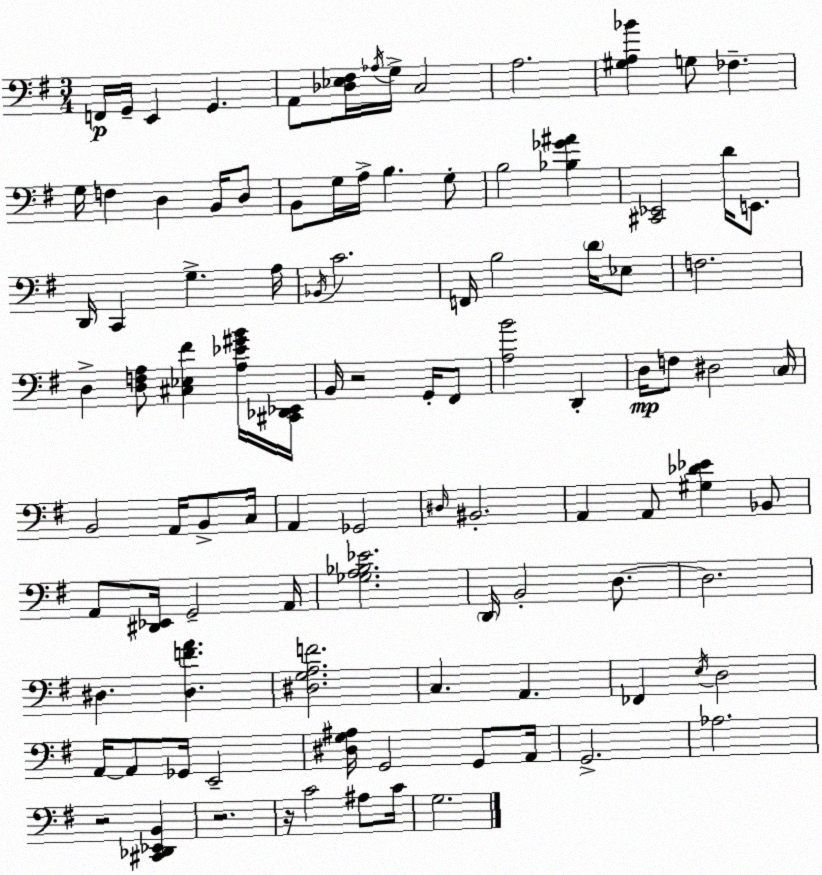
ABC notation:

X:1
T:
M:3/4
L:1/8
K:Em clef=bass
!p!=F,,/2 !tenuto!G,,/2 E,,2 G,,3 | A,, [_D,_E,F,]/2 {/_A,/2} !accent!G,/2 C,4 | A,6 | [^G,A,_B]2 =G, !tenuto!_F,3 |
G,/2 =F,2 D,2 B,,/2 D, | B,, G,/2 !accent!A,/2 B,3 .G, | B,4 [_B,_G^A]2 | [^C,,_E,,]4 D/2 =E,,3/2 |
D,,/2 C,,2 !accent!G,3 A,/2 | {/_B,,/2} C6 | =F,,/2 B,4 D/2 _E, | =F,6 |
!accent!D,2 [D,=F,A,] [^C,_E,^F]2 [A,_E^GB]/2 [^C,,_D,,_E,,]/2 | B,,/2 z4 .G,,/2 F,, | [A,B]4 .D,,2 | !mp!D,/2 =F, ^D,4 C,/2 |
B,,4 A,,/2 !accent!B,, C,/2 | A,,2 _G,,4 | {^D,/2} .^B,,6 | A,,2 A,, [^G,_D_E]2 _B,, |
A,, [^D,,_E,,]/2 !tenuto!G,,4 A,,/2 | [_G,A,_B,_E]6 | D,,/2 .B,,4 D,3/2- | D,6 |
^D,3 [^D,=FA]3 | [^D,G,A,=F]6 | C,3 A,,3 | _F,,2 {/E,/2} D,4 |
A,,/2- A,, _G,,/2 !tenuto!E,,4 | [^D,G,^A,]/2 G,,4 G,, =A,,/2 | !accent!G,,6 | _A,6 |
z4 [^C,,_D,,_E,,B,,]2 | z6 | z/2 C4 ^A, C/2 | G,6 |]